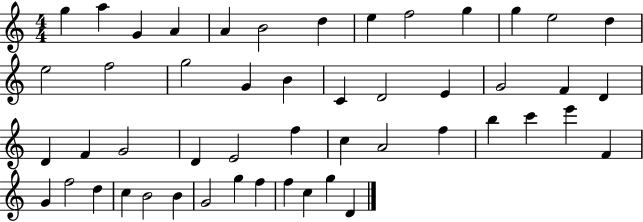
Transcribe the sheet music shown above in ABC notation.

X:1
T:
M:4/4
L:1/8
K:C
g2 a2 G2 A2 | A2 B4 d2 | e2 f4 g2 | g2 e4 d2 |
e4 f4 | g4 G2 B2 | C2 D4 E2 | G4 F2 D2 |
D2 F2 G4 | D2 E4 f2 | c2 A4 f2 | b2 c'2 e'2 F2 |
G2 f4 d2 | c2 B4 B2 | G4 g2 f2 | f2 c2 g2 D2 |]